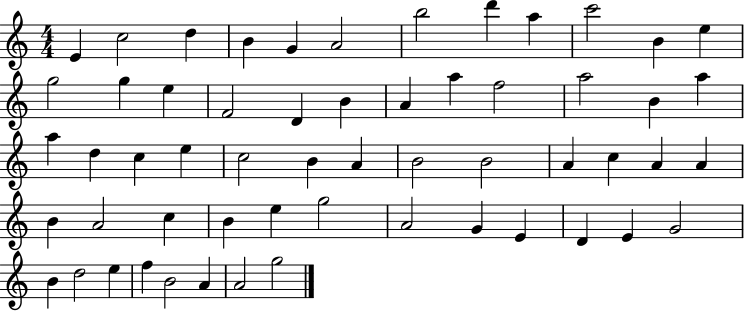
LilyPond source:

{
  \clef treble
  \numericTimeSignature
  \time 4/4
  \key c \major
  e'4 c''2 d''4 | b'4 g'4 a'2 | b''2 d'''4 a''4 | c'''2 b'4 e''4 | \break g''2 g''4 e''4 | f'2 d'4 b'4 | a'4 a''4 f''2 | a''2 b'4 a''4 | \break a''4 d''4 c''4 e''4 | c''2 b'4 a'4 | b'2 b'2 | a'4 c''4 a'4 a'4 | \break b'4 a'2 c''4 | b'4 e''4 g''2 | a'2 g'4 e'4 | d'4 e'4 g'2 | \break b'4 d''2 e''4 | f''4 b'2 a'4 | a'2 g''2 | \bar "|."
}